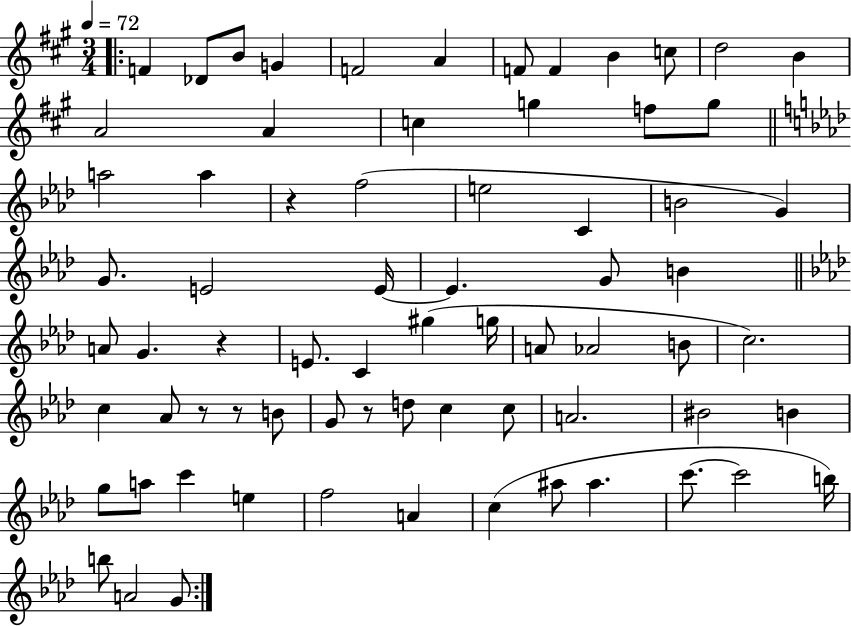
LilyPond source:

{
  \clef treble
  \numericTimeSignature
  \time 3/4
  \key a \major
  \tempo 4 = 72
  \repeat volta 2 { \bar ".|:" f'4 des'8 b'8 g'4 | f'2 a'4 | f'8 f'4 b'4 c''8 | d''2 b'4 | \break a'2 a'4 | c''4 g''4 f''8 g''8 | \bar "||" \break \key aes \major a''2 a''4 | r4 f''2( | e''2 c'4 | b'2 g'4) | \break g'8. e'2 e'16~ | e'4. g'8 b'4 | \bar "||" \break \key aes \major a'8 g'4. r4 | e'8. c'4 gis''4( g''16 | a'8 aes'2 b'8 | c''2.) | \break c''4 aes'8 r8 r8 b'8 | g'8 r8 d''8 c''4 c''8 | a'2. | bis'2 b'4 | \break g''8 a''8 c'''4 e''4 | f''2 a'4 | c''4( ais''8 ais''4. | c'''8.~ c'''2 b''16) | \break b''8 a'2 g'8 | }
}